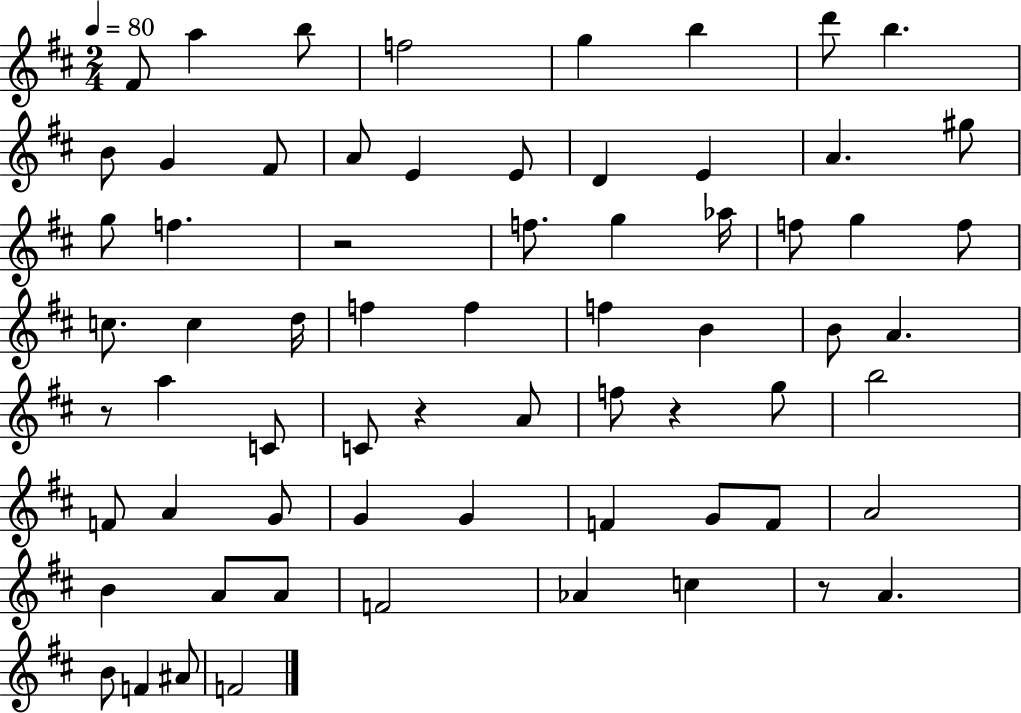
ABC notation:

X:1
T:
M:2/4
L:1/8
Q:1/4=80
K:D
F a2 b | =f4 | g2 b2 | d' b3 |
B G2 F | A E2 E | D2 E2 | A3 ^g |
g =f3 | z4 | =f3/2 g2 _a/2 | =f g2 =f |
=c3/2 =c2 d/2 | =f2 =f2 | =f2 B2 | B A3 |
z a2 =C | =C z2 A | =f z2 g | b4 |
=F A2 G | G2 G2 | =F2 G =F | A4 |
B2 A A | =F4 | _A2 =c2 | z A3 |
B =F2 ^A | =F4 |]